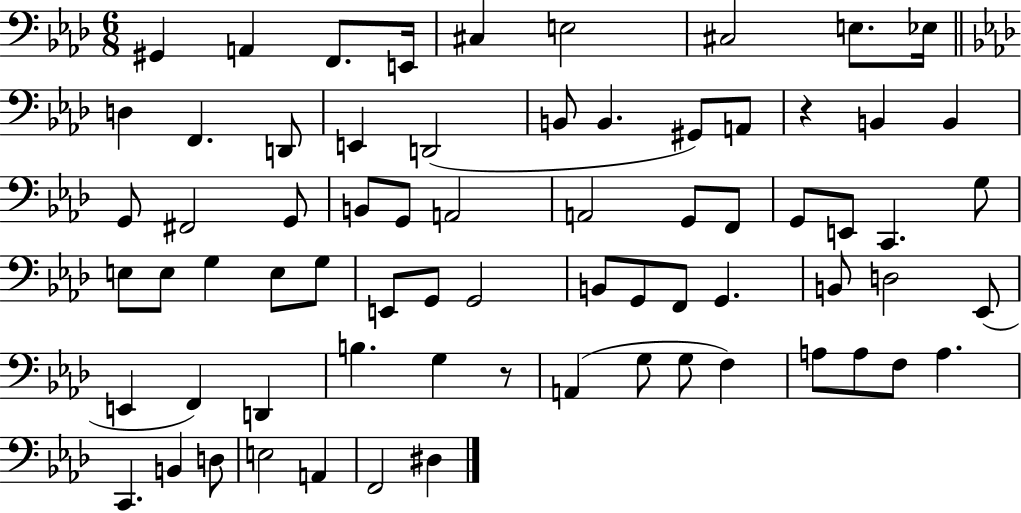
{
  \clef bass
  \numericTimeSignature
  \time 6/8
  \key aes \major
  gis,4 a,4 f,8. e,16 | cis4 e2 | cis2 e8. ees16 | \bar "||" \break \key aes \major d4 f,4. d,8 | e,4 d,2( | b,8 b,4. gis,8) a,8 | r4 b,4 b,4 | \break g,8 fis,2 g,8 | b,8 g,8 a,2 | a,2 g,8 f,8 | g,8 e,8 c,4. g8 | \break e8 e8 g4 e8 g8 | e,8 g,8 g,2 | b,8 g,8 f,8 g,4. | b,8 d2 ees,8( | \break e,4 f,4) d,4 | b4. g4 r8 | a,4( g8 g8 f4) | a8 a8 f8 a4. | \break c,4. b,4 d8 | e2 a,4 | f,2 dis4 | \bar "|."
}